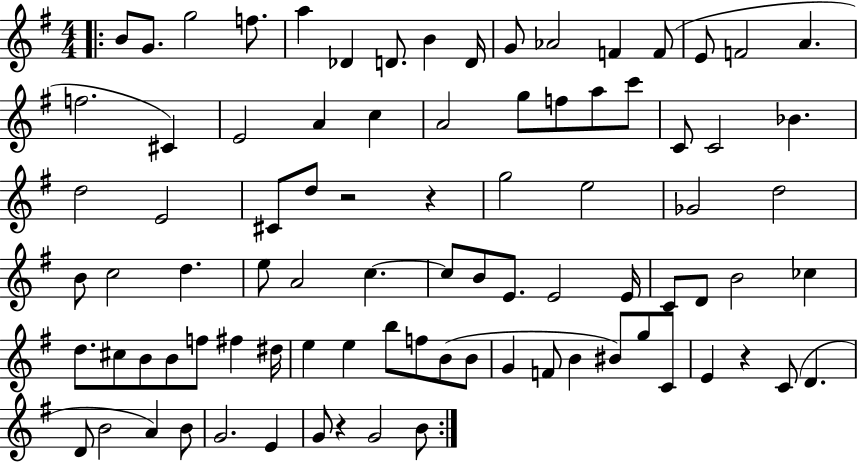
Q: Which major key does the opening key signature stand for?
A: G major